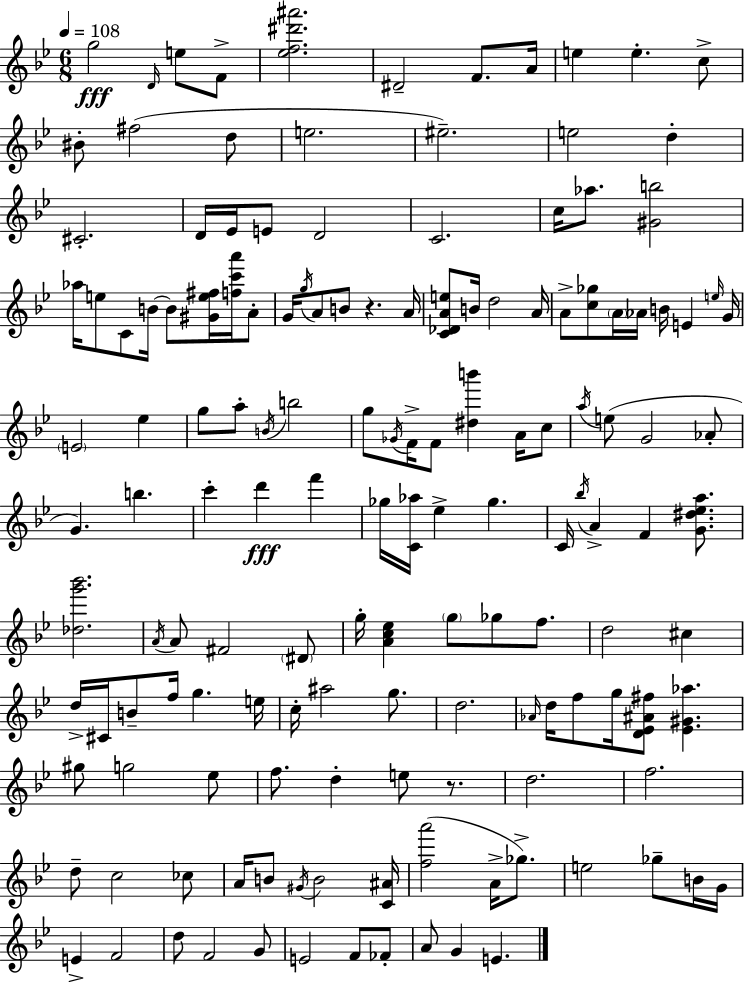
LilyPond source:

{
  \clef treble
  \numericTimeSignature
  \time 6/8
  \key bes \major
  \tempo 4 = 108
  g''2\fff \grace { d'16 } e''8 f'8-> | <ees'' f'' dis''' ais'''>2. | dis'2-- f'8. a'16 | e''4 e''4.-. c''8-> | \break bis'8-. fis''2( d''8 | e''2. | eis''2.--) | e''2 d''4-. | \break cis'2.-. | d'16 ees'16 e'8 d'2 | c'2. | c''16 aes''8. <gis' b''>2 | \break aes''16 e''8 c'8 b'16~ b'8 <gis' e'' fis''>16 <f'' c''' a'''>16 a'8-. | g'16 \acciaccatura { g''16 } a'8 b'8 r4. a'16 | <c' des' a' e''>8 b'16 d''2 a'16 | a'8-> <c'' ges''>8 \parenthesize a'16 aes'16 b'16 e'4 \grace { e''16 } g'16 | \break \parenthesize e'2 ees''4 | g''8 a''8-. \acciaccatura { b'16 } b''2 | g''8 \acciaccatura { ges'16 } f'16-> f'8 <dis'' b'''>4 a'16 c''8 | \acciaccatura { a''16 } e''8( g'2 aes'8-. | \break g'4.) b''4. | c'''4-. d'''4\fff f'''4 | ges''16 <c' aes''>16 ees''4-> ges''4. | c'16 \acciaccatura { bes''16 } a'4-> f'4 <g' dis'' ees'' a''>8. | \break <des'' g''' bes'''>2. | \acciaccatura { a'16 } a'8 fis'2 \parenthesize dis'8 | g''16-. <a' c'' ees''>4 \parenthesize g''8 ges''8 f''8. | d''2 cis''4 | \break d''16-> cis'16 b'8-- f''16 g''4. e''16 | c''16-. ais''2 g''8. | d''2. | \grace { aes'16 } d''16 f''8 g''16 <d' ees' ais' fis''>8 <ees' gis' aes''>4. | \break gis''8 g''2 ees''8 | f''8. d''4-. e''8 r8. | d''2. | f''2. | \break d''8-- c''2 ces''8 | a'16 b'8 \acciaccatura { gis'16 } b'2 <c' ais'>16 | <f'' a'''>2( a'16-> ges''8.->) | e''2 ges''8-- b'16 g'16 | \break e'4-> f'2 | d''8 f'2 g'8 | e'2 f'8 fes'8-. | a'8 g'4 e'4. | \break \bar "|."
}